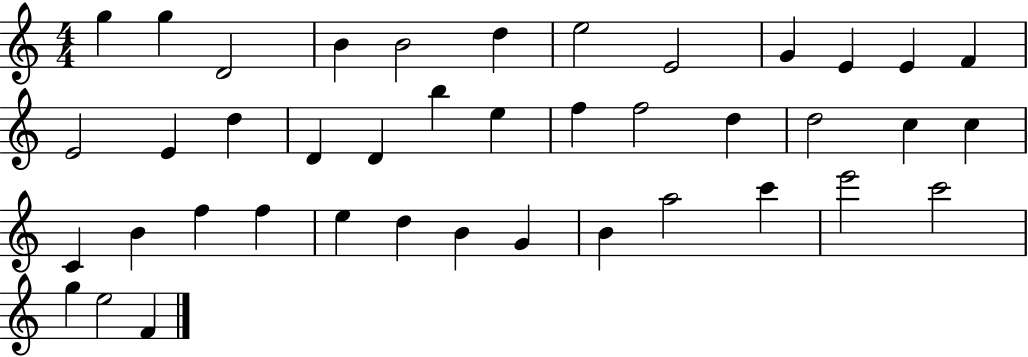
X:1
T:
M:4/4
L:1/8
K:C
g2 g2 D4 | B2 B4 d2 | e4 E4 | G2 E2 E2 F2 |
E4 E2 d2 | D2 D2 b2 e2 | f2 f4 d2 | d4 c2 c2 |
C2 B2 f2 f2 | e2 d2 B2 G2 | B2 a4 c'2 | e'4 c'4 |
g2 e4 F2 |]